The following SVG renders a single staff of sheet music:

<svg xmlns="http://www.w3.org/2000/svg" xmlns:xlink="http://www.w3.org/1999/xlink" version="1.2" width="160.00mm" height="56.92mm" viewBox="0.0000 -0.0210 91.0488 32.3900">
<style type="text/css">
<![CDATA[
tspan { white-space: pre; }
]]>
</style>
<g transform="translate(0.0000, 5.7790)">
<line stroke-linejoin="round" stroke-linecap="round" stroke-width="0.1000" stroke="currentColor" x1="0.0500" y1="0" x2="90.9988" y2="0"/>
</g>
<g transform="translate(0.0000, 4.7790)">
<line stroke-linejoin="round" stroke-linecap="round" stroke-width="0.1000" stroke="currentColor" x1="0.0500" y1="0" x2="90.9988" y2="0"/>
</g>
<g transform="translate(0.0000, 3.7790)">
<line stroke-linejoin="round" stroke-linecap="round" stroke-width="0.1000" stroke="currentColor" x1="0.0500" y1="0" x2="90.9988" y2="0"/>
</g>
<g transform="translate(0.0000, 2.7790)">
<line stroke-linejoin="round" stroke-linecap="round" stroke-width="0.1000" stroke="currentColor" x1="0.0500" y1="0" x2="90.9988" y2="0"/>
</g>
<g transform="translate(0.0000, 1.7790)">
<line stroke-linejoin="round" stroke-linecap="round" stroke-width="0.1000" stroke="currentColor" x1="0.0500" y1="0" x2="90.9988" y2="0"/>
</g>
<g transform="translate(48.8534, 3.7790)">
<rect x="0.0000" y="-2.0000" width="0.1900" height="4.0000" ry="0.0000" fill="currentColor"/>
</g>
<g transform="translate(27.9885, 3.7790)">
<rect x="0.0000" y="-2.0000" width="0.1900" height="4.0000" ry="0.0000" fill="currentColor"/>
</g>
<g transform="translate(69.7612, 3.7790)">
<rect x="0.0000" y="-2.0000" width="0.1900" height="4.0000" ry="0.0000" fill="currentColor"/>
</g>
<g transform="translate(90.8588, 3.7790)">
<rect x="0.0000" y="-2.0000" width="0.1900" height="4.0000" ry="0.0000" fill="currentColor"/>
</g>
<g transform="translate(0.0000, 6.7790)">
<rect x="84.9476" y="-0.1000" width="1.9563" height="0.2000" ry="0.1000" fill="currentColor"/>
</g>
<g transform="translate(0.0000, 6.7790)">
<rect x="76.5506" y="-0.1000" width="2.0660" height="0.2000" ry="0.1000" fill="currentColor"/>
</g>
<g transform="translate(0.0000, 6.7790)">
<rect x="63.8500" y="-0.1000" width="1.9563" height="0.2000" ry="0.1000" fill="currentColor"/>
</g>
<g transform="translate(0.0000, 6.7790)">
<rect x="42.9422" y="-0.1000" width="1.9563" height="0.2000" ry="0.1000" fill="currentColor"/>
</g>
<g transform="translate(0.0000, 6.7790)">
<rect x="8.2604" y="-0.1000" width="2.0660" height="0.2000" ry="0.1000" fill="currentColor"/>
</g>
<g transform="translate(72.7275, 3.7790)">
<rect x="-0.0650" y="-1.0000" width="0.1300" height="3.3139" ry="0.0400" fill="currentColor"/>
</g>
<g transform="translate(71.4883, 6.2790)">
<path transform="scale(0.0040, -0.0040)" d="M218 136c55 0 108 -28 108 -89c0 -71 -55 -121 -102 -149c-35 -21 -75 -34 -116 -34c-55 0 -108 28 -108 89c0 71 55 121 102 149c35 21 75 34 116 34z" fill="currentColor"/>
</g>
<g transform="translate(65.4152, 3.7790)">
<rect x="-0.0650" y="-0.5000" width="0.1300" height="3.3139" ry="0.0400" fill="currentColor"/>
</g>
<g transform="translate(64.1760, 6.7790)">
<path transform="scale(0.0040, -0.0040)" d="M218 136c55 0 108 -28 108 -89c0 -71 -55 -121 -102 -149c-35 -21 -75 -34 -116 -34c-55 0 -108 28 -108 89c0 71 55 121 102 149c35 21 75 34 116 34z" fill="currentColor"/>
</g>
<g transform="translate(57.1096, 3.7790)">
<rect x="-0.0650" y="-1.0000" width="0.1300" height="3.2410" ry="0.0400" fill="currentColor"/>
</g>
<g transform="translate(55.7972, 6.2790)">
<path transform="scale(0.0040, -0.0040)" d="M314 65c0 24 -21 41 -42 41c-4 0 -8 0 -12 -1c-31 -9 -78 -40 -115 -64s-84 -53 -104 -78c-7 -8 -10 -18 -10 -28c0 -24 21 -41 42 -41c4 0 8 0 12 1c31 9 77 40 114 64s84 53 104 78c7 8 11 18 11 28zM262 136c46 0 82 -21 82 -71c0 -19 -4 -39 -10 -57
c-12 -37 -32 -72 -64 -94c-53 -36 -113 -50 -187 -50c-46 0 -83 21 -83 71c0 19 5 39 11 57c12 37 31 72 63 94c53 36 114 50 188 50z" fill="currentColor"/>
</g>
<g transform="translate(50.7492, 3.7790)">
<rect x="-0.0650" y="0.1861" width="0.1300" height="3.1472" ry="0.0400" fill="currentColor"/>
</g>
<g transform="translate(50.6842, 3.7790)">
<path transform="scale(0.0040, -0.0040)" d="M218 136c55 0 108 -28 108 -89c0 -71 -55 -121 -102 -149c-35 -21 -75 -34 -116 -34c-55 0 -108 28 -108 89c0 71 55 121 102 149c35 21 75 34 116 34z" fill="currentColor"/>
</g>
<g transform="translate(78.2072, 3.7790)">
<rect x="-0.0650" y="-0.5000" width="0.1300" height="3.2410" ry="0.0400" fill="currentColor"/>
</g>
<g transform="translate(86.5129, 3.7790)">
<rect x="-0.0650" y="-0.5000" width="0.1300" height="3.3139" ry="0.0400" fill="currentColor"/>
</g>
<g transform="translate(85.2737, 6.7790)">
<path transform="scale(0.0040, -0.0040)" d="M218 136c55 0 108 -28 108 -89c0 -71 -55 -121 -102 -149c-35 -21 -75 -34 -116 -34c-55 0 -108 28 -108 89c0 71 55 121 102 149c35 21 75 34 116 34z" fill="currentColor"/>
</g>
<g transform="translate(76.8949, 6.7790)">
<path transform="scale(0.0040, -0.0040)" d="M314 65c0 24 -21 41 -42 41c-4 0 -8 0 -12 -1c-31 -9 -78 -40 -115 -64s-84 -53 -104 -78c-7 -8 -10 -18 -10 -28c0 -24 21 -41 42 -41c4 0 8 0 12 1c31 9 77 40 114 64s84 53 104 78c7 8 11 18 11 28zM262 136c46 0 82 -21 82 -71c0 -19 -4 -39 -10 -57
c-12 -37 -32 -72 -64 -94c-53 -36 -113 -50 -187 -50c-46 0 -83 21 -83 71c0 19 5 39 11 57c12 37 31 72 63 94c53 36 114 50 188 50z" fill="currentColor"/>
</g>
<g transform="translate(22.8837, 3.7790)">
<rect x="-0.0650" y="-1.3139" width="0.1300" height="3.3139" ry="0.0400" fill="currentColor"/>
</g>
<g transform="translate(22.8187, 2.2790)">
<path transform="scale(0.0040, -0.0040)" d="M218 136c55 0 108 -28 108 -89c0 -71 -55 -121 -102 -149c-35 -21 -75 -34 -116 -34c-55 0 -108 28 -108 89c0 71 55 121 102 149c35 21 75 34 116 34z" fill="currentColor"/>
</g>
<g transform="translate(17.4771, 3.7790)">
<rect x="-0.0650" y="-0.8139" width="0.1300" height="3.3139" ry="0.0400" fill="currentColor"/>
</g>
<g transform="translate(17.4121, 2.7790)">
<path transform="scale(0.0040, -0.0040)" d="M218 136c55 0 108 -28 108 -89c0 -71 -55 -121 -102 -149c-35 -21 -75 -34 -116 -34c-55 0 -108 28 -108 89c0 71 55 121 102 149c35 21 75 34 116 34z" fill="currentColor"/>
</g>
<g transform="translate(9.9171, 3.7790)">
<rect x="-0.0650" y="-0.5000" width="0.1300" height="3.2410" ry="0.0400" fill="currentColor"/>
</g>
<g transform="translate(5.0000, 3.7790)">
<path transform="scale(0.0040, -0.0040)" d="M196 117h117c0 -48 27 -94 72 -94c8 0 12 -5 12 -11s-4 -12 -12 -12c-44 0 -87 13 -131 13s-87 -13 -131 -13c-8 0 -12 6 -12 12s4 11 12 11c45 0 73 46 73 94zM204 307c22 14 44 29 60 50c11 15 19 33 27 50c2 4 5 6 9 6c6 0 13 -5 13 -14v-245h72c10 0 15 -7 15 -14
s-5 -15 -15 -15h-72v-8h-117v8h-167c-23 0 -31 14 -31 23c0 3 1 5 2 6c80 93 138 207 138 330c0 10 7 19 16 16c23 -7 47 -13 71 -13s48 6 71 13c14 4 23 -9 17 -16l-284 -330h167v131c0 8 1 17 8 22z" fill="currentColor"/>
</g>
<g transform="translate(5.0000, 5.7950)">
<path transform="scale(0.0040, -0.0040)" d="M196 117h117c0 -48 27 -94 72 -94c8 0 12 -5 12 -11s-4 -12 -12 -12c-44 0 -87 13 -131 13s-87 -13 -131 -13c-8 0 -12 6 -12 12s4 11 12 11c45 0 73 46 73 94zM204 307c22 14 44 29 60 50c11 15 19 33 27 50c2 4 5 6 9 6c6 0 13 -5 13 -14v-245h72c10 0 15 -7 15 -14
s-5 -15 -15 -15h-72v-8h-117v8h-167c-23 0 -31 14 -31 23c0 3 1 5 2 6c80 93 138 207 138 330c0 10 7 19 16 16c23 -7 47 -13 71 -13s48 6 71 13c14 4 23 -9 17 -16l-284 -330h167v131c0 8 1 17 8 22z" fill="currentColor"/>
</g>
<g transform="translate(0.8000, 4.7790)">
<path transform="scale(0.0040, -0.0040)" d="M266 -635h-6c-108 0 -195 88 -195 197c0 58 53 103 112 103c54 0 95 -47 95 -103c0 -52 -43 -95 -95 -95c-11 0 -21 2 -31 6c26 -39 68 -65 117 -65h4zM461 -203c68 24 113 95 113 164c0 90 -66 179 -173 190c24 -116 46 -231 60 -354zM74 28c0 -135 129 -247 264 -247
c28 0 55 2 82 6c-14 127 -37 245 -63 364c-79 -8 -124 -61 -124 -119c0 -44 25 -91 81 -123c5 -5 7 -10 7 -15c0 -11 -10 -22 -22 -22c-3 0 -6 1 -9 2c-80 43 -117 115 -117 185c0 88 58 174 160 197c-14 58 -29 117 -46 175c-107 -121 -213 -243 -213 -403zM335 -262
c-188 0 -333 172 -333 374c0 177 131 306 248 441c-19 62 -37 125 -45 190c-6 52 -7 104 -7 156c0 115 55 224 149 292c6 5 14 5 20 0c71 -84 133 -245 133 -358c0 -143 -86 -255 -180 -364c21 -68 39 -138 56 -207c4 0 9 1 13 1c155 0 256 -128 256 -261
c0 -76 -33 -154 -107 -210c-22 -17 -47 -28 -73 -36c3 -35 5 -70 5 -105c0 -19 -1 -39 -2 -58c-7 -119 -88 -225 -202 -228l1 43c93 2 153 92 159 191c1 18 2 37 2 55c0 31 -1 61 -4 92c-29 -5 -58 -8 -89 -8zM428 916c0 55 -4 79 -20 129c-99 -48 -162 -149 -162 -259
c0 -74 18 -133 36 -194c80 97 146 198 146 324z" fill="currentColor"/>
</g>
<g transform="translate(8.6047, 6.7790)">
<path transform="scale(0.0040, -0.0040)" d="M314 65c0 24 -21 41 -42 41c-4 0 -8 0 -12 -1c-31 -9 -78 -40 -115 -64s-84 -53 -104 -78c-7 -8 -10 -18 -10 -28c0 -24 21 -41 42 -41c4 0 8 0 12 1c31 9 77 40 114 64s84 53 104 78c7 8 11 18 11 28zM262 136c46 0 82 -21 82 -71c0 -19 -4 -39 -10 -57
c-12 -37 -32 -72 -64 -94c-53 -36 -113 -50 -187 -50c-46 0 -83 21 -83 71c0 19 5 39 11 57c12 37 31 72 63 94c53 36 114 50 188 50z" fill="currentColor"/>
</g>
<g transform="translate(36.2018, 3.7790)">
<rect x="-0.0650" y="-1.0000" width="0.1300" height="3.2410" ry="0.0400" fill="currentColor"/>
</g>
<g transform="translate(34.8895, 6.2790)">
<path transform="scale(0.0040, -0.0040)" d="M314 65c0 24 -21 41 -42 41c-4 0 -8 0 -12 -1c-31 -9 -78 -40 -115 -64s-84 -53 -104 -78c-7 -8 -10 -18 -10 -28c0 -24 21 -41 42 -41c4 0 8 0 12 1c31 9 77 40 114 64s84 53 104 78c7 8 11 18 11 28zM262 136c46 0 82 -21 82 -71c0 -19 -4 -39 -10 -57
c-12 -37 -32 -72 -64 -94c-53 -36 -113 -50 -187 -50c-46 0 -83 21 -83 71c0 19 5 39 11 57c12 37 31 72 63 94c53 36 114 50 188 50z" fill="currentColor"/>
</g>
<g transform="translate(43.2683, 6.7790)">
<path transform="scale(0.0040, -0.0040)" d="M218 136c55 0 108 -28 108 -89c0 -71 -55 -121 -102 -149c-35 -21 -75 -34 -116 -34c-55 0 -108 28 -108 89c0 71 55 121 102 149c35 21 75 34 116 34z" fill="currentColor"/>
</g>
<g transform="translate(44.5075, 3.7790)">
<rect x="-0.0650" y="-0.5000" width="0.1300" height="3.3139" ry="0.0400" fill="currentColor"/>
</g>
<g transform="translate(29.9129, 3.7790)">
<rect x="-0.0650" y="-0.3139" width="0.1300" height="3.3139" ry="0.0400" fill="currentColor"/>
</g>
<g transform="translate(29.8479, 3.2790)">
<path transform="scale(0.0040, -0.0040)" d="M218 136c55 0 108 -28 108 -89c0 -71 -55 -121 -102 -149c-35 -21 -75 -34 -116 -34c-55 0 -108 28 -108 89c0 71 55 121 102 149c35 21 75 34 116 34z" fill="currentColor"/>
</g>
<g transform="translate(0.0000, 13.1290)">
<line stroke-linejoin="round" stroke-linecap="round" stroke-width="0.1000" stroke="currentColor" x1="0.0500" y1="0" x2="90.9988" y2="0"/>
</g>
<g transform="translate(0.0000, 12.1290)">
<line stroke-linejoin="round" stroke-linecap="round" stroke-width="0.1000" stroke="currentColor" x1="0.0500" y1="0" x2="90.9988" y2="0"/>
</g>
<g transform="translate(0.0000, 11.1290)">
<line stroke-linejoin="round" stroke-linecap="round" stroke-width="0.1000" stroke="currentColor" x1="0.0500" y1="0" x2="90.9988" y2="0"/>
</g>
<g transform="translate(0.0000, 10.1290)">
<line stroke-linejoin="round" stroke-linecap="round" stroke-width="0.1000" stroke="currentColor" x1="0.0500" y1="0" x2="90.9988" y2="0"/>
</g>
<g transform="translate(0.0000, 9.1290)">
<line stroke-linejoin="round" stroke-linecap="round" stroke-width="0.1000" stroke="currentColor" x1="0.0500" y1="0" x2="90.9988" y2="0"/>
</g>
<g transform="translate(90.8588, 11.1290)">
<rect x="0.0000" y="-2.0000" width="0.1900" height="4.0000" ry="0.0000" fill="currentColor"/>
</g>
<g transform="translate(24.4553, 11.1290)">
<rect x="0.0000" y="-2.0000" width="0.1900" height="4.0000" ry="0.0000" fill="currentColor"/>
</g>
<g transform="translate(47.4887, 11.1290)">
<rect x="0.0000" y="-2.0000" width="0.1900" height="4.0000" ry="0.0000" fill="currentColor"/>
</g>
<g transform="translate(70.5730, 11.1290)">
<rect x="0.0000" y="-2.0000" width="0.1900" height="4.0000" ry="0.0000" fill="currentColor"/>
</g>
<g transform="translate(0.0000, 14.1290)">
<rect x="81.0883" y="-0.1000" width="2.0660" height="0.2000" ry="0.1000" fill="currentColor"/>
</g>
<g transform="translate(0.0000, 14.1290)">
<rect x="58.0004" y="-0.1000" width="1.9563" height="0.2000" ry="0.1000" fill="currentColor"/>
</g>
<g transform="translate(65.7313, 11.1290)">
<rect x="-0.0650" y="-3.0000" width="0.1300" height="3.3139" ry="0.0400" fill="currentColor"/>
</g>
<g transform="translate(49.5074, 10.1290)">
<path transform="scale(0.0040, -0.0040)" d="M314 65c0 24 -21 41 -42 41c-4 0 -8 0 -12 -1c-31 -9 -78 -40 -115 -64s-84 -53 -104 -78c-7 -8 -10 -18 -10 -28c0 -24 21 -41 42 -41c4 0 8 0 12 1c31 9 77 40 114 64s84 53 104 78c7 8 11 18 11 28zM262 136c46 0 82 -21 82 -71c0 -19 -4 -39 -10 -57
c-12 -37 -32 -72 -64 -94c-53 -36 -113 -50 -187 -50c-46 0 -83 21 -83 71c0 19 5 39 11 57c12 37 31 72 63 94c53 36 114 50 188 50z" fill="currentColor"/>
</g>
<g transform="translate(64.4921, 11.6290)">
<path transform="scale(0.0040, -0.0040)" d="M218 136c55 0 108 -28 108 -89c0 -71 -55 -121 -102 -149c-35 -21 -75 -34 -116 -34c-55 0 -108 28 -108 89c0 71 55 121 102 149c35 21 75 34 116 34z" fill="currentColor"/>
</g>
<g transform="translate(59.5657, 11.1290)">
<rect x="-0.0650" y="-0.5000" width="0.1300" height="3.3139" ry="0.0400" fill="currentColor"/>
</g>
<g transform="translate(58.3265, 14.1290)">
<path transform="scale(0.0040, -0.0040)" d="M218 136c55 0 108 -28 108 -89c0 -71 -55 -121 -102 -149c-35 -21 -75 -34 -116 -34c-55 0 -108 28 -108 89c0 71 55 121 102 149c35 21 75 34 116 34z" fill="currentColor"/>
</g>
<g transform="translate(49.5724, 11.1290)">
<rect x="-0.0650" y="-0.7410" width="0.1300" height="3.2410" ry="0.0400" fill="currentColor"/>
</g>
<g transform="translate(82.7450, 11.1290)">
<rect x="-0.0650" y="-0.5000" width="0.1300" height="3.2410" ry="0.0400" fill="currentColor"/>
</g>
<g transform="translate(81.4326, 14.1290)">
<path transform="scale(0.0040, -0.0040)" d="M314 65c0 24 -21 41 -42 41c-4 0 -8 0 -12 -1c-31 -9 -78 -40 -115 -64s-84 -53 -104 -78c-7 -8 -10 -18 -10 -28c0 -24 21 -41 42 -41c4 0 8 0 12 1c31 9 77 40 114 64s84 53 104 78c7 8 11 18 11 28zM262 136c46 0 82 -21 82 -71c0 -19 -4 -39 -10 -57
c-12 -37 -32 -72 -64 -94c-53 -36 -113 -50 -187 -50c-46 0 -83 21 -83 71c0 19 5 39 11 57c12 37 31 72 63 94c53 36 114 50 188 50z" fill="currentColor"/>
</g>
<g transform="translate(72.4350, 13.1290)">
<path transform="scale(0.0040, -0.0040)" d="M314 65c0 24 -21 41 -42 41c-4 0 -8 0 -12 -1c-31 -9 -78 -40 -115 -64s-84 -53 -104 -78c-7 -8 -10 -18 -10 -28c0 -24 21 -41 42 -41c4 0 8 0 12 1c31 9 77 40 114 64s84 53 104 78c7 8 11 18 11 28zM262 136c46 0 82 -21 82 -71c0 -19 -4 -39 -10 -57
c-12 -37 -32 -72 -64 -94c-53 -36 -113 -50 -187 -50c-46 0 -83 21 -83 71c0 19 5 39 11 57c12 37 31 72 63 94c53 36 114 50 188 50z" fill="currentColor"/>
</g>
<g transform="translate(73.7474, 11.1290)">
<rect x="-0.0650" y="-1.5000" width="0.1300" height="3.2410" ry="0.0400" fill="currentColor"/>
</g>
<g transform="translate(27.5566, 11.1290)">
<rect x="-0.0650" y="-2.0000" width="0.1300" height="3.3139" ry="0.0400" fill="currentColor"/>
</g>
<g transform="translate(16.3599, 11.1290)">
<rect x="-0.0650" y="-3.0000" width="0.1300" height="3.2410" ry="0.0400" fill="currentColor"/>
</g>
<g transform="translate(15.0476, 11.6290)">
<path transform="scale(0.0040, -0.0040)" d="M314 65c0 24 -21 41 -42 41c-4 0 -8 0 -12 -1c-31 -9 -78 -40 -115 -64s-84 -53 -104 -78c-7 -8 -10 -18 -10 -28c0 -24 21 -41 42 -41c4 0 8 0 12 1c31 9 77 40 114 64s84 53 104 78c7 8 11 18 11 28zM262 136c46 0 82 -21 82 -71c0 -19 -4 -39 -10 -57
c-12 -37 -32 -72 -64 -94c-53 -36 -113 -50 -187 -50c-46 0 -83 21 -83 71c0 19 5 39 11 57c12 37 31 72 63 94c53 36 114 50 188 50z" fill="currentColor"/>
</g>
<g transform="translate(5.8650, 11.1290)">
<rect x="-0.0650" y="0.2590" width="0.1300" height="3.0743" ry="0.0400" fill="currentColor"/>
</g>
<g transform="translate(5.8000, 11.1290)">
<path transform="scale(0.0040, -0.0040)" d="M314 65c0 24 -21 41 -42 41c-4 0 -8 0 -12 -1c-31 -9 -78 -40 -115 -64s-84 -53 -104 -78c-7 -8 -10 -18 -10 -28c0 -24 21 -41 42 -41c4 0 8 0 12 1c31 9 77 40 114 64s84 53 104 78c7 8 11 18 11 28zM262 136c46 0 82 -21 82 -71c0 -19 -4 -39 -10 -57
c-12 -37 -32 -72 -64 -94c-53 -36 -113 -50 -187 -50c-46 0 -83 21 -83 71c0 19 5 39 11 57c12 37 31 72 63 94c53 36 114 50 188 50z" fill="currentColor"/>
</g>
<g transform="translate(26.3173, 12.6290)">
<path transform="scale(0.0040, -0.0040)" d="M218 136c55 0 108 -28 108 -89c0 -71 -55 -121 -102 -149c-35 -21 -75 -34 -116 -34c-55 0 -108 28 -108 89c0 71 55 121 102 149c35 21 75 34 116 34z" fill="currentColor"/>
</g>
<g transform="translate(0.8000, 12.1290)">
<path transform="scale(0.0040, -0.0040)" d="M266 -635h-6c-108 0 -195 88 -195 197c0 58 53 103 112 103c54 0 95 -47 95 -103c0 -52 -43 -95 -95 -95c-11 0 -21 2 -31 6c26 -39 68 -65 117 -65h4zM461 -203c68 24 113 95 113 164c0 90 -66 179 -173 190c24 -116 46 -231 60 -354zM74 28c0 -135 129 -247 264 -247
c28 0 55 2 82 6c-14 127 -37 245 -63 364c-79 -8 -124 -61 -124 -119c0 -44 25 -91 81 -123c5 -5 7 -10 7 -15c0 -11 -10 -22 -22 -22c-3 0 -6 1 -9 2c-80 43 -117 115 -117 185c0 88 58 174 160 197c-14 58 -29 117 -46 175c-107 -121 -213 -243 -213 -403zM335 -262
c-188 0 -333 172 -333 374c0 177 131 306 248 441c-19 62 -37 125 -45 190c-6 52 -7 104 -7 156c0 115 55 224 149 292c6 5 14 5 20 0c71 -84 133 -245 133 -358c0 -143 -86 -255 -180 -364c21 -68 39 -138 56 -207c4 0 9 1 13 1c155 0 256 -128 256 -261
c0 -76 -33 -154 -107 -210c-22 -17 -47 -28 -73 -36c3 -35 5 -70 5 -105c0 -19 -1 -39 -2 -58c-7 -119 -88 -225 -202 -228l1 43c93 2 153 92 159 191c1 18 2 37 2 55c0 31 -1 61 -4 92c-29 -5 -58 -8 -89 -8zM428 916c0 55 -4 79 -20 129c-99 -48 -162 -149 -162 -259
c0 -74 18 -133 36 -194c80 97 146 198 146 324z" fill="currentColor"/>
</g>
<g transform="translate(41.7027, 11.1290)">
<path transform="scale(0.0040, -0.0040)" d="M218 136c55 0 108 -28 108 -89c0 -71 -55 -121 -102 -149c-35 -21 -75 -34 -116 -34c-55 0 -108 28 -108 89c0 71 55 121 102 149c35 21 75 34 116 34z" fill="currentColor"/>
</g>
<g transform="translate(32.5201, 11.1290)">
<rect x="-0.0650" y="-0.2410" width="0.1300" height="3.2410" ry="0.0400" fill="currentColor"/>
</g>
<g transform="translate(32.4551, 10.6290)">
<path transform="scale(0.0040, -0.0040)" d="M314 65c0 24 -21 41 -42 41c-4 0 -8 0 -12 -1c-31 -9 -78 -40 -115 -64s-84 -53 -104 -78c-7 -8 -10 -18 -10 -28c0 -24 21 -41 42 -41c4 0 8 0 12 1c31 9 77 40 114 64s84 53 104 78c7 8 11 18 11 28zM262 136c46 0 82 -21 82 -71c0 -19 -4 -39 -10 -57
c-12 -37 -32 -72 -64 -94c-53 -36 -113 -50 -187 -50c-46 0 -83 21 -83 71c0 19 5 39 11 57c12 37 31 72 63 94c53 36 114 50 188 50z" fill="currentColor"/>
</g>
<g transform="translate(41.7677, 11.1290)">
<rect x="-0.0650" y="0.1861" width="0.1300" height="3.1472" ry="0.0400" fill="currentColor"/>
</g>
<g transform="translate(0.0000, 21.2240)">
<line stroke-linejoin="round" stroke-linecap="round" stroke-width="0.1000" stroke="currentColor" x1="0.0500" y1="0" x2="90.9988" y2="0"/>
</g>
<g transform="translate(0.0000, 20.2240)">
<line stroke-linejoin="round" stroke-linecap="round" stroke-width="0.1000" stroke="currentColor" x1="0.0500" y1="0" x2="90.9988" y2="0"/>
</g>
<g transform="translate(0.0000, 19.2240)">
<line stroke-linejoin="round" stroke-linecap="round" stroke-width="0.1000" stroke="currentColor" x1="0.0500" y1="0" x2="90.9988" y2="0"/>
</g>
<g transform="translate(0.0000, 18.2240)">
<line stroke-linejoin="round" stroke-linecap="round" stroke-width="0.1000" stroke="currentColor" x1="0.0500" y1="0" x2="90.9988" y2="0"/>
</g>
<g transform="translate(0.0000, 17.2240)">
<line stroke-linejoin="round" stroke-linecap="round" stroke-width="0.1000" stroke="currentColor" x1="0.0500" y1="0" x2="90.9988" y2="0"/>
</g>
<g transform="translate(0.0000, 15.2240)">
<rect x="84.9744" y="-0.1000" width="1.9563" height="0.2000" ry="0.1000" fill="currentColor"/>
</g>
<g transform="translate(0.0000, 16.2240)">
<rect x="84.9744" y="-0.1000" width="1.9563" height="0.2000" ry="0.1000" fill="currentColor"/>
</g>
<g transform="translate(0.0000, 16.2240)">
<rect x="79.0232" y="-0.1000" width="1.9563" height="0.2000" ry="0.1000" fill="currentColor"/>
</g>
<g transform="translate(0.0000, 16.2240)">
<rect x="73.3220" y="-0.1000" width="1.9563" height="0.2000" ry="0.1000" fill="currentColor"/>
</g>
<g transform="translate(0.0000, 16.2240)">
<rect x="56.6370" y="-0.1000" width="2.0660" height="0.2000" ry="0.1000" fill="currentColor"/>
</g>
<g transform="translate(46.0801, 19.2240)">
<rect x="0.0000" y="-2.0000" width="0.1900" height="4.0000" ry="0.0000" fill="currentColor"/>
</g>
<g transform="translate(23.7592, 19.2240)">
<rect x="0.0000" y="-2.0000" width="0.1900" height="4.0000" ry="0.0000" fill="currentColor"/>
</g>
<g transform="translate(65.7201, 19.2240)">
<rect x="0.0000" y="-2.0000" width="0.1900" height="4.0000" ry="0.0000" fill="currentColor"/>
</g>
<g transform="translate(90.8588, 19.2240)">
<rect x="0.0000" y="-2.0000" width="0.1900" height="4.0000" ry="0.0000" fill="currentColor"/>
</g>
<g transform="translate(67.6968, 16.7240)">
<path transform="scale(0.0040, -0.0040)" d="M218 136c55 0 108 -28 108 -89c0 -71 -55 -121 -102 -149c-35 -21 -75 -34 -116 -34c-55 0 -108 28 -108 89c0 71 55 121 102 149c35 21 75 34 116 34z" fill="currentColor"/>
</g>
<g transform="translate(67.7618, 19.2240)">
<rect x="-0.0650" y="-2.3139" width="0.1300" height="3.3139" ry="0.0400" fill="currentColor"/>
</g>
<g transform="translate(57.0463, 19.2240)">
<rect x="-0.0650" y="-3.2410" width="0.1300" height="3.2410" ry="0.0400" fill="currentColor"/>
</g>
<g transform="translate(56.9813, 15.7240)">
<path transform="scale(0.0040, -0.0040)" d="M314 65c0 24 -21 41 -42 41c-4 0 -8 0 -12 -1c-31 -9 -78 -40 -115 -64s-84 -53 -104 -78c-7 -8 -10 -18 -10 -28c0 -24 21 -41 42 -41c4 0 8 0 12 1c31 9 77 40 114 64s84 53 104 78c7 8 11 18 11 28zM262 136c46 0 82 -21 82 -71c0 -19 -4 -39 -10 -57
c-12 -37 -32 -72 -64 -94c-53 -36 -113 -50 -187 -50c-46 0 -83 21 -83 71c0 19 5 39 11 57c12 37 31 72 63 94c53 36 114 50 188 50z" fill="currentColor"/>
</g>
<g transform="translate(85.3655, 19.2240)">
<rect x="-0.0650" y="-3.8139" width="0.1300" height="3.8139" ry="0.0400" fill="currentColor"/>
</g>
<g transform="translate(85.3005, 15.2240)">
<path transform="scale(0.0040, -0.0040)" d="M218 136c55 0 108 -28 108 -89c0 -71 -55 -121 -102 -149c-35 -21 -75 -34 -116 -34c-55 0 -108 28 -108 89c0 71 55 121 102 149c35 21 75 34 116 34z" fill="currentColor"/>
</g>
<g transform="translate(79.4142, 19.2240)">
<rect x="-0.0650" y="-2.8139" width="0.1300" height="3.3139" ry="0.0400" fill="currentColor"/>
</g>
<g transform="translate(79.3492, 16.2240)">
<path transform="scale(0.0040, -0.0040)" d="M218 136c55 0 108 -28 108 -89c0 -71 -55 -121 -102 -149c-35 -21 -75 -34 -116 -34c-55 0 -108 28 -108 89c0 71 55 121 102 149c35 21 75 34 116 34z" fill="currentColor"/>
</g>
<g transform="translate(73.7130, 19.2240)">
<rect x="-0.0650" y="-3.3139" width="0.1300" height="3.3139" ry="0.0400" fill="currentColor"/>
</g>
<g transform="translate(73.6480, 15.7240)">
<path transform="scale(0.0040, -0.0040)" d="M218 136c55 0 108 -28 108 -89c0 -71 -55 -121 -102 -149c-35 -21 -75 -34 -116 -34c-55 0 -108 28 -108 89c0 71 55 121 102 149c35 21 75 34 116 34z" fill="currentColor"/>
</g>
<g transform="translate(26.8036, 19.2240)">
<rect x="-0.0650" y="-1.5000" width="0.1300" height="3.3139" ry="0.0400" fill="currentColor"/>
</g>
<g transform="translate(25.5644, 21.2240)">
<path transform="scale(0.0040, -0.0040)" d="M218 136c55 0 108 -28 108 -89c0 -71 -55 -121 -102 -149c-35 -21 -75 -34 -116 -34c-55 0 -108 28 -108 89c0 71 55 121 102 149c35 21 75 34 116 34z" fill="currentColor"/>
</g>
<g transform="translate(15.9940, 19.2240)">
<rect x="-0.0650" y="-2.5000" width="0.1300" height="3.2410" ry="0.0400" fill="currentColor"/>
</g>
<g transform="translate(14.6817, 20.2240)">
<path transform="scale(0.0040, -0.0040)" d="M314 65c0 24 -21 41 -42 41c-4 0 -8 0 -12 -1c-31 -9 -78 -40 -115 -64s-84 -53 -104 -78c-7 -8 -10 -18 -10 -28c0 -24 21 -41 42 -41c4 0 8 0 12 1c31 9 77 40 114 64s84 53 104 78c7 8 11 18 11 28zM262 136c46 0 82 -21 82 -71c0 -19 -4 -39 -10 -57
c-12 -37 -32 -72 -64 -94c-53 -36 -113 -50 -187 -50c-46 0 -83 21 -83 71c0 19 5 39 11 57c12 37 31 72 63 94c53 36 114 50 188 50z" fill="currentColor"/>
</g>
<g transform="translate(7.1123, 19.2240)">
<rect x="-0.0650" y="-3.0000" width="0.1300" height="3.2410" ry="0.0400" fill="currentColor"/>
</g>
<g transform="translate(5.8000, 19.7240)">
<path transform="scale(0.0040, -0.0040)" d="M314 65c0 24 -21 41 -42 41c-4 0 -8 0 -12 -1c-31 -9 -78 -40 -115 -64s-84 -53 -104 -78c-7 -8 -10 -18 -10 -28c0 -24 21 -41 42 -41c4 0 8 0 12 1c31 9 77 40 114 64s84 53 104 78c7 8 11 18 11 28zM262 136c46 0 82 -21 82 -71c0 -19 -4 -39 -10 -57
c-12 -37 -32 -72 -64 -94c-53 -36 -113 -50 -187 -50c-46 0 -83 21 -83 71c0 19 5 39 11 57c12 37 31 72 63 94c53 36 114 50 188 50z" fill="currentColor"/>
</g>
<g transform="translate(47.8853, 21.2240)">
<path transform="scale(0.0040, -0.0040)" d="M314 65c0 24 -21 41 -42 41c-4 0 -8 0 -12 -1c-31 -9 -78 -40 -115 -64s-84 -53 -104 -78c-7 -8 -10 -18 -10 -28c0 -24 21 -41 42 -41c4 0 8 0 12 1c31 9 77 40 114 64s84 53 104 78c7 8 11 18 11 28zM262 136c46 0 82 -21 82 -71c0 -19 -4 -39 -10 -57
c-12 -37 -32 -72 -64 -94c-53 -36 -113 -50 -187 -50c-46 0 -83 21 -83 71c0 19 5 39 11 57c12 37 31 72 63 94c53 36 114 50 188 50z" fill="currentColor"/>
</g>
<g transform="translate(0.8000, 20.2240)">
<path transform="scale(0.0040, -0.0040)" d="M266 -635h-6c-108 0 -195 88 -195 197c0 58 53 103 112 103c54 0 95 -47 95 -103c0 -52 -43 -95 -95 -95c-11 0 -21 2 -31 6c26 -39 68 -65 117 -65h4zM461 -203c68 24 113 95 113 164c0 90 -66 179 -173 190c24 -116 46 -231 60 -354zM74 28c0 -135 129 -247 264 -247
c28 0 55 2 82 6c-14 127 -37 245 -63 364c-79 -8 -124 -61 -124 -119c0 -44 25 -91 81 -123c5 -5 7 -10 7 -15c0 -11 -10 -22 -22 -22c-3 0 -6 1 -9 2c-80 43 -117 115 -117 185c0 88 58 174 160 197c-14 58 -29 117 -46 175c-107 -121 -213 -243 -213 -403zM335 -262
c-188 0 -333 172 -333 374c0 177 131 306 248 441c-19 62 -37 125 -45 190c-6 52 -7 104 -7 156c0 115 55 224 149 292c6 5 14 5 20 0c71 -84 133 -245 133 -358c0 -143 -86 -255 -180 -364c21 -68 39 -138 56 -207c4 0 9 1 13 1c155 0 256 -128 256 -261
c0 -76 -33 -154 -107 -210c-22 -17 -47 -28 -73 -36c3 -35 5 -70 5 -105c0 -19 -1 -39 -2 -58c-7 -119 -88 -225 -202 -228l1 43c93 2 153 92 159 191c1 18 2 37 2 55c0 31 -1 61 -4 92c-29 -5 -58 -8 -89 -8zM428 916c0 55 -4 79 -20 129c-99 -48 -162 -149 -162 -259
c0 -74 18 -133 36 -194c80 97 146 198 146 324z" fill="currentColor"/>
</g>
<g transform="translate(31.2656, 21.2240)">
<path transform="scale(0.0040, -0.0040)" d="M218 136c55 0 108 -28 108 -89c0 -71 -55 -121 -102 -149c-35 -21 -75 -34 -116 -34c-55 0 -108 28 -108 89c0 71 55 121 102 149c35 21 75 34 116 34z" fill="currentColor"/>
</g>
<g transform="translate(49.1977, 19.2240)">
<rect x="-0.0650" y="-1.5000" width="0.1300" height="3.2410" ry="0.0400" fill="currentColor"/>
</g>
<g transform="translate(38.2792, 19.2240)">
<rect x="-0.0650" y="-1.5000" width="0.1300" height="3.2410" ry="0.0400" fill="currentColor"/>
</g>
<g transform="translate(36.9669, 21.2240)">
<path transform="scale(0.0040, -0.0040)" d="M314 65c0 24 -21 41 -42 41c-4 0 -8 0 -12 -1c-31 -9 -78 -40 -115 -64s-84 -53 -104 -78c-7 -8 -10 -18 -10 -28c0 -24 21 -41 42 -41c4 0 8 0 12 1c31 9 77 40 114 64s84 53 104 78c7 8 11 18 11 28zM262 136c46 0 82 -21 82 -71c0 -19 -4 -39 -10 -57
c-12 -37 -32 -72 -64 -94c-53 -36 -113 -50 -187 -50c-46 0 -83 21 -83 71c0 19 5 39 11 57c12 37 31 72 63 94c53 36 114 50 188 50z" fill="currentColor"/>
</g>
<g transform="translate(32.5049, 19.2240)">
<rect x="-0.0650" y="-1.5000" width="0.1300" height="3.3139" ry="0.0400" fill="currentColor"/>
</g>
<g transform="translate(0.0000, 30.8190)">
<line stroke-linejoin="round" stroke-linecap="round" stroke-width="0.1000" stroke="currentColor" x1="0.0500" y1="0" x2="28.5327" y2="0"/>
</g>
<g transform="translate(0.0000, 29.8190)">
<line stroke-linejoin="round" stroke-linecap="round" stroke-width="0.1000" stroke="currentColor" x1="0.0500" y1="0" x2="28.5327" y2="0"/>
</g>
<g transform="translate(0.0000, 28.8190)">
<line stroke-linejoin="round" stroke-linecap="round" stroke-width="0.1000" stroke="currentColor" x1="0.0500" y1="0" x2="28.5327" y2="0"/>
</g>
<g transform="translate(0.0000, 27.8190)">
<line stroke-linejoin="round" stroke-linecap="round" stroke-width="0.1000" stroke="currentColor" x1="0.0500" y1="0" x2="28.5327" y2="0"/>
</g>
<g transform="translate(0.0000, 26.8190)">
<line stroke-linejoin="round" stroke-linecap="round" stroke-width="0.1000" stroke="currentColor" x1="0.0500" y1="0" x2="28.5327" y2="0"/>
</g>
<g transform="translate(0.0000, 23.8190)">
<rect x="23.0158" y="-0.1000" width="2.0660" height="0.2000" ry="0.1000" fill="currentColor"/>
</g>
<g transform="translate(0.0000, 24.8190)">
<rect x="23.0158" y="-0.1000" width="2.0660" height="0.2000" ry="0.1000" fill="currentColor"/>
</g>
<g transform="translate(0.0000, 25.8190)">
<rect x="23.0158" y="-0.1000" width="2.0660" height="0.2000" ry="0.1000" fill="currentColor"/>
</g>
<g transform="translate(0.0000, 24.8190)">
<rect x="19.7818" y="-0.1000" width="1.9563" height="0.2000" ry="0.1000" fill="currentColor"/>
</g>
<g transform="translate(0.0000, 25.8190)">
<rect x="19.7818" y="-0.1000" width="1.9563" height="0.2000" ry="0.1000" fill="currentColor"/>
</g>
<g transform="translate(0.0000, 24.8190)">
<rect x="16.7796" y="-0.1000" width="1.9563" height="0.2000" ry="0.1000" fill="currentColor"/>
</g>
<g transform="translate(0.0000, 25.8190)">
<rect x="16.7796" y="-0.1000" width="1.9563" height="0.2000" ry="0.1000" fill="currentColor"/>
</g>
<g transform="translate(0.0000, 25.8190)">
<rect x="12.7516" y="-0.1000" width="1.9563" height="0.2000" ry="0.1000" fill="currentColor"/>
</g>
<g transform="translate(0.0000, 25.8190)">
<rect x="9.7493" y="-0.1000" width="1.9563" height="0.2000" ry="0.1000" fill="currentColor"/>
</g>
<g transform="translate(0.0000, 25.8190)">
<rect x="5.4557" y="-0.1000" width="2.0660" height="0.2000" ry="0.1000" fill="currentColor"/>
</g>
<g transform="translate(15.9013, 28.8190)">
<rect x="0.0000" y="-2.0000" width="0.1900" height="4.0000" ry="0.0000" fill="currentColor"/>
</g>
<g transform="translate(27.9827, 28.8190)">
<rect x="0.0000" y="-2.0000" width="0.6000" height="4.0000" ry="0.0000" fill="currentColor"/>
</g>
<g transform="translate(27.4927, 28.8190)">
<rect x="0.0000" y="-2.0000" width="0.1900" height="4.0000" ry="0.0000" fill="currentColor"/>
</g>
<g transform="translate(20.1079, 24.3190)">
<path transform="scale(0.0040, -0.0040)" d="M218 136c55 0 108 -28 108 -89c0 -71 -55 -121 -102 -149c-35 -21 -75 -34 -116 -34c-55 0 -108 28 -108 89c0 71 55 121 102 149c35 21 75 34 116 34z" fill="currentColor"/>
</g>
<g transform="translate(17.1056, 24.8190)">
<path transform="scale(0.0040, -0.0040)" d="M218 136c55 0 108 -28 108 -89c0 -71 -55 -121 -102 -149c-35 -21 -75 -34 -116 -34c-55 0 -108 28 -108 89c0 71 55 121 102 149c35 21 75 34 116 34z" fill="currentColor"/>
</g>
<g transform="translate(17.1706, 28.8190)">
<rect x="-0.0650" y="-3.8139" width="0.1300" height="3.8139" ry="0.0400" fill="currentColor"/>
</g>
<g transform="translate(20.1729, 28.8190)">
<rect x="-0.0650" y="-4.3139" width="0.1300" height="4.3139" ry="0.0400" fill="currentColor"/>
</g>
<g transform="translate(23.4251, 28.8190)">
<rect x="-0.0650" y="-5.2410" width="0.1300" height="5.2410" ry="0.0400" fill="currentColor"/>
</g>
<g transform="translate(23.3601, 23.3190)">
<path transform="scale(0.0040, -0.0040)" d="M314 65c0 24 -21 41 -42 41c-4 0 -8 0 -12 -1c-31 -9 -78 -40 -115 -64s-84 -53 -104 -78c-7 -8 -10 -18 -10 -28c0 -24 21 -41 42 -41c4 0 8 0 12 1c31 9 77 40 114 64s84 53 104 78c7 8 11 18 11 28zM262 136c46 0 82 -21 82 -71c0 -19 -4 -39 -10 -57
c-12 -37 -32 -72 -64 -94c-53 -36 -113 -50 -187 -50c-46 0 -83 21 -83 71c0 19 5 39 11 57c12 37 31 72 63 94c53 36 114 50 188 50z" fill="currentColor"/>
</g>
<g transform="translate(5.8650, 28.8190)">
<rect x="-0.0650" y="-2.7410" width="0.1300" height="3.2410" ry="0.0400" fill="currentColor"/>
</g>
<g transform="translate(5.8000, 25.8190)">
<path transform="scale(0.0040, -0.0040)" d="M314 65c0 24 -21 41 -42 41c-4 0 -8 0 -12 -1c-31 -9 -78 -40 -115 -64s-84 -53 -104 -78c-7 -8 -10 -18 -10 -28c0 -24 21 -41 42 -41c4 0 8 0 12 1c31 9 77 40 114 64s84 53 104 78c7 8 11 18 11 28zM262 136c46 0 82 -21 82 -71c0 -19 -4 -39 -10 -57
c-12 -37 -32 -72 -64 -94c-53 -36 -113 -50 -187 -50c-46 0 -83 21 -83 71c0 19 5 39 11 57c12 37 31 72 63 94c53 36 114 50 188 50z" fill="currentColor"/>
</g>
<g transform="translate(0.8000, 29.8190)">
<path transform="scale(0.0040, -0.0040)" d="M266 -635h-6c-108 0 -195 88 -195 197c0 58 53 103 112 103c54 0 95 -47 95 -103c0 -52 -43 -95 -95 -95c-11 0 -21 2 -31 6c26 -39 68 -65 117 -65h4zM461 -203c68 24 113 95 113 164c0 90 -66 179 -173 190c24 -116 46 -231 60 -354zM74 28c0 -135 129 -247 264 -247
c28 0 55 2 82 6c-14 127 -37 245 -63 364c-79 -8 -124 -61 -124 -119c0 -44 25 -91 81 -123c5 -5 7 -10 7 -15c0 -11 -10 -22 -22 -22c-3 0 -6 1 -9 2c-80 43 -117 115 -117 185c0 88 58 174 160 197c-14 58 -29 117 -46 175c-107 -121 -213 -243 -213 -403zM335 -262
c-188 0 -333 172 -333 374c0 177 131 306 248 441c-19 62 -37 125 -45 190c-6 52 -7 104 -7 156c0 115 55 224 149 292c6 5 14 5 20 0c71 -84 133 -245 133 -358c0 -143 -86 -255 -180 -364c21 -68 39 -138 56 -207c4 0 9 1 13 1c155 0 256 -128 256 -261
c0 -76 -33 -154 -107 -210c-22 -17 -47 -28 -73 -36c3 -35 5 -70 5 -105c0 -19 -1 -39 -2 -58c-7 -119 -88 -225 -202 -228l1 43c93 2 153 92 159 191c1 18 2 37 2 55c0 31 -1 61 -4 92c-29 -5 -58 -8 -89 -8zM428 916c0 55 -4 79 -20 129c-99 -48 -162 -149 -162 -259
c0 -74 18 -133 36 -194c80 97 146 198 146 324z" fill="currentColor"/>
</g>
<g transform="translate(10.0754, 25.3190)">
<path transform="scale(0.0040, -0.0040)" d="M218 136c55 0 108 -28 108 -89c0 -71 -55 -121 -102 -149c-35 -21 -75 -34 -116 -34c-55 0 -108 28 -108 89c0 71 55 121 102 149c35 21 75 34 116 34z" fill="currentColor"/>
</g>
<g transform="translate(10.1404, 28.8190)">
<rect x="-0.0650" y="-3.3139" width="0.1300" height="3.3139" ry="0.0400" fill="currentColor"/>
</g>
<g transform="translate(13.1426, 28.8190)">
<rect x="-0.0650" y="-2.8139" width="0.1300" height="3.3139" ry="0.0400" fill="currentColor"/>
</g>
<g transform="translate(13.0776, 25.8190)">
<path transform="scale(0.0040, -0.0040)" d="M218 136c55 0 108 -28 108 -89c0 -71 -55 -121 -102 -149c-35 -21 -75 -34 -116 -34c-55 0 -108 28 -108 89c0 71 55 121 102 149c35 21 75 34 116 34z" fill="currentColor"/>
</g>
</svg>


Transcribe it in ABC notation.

X:1
T:
M:4/4
L:1/8
K:C
C4 d2 e2 | c2 D4 C2 | B2 D4 C2 | D2 C4 C2 |
B4 A4 | F2 c4 B2 | d4 C2 A2 | E4 C4 |
A4 G4 | E2 E2 E4 | E4 b4 | g2 b2 a2 c'2 |
a4 b2 a2 | c'2 d'2 f'4 |]